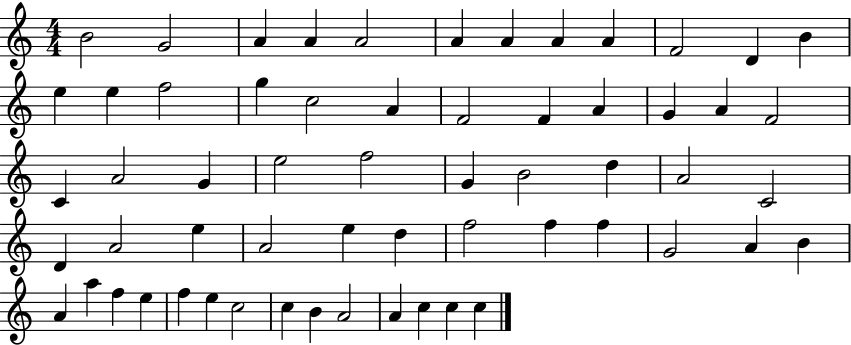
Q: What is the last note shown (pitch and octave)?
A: C5